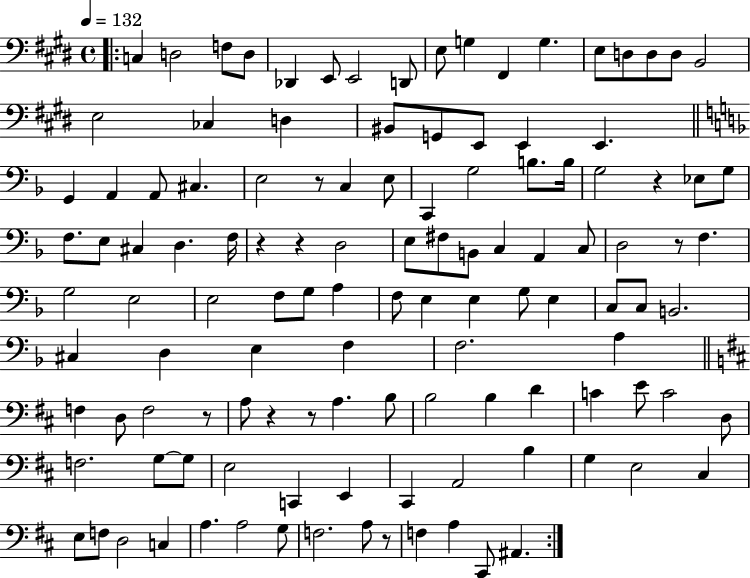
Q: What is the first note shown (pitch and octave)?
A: C3